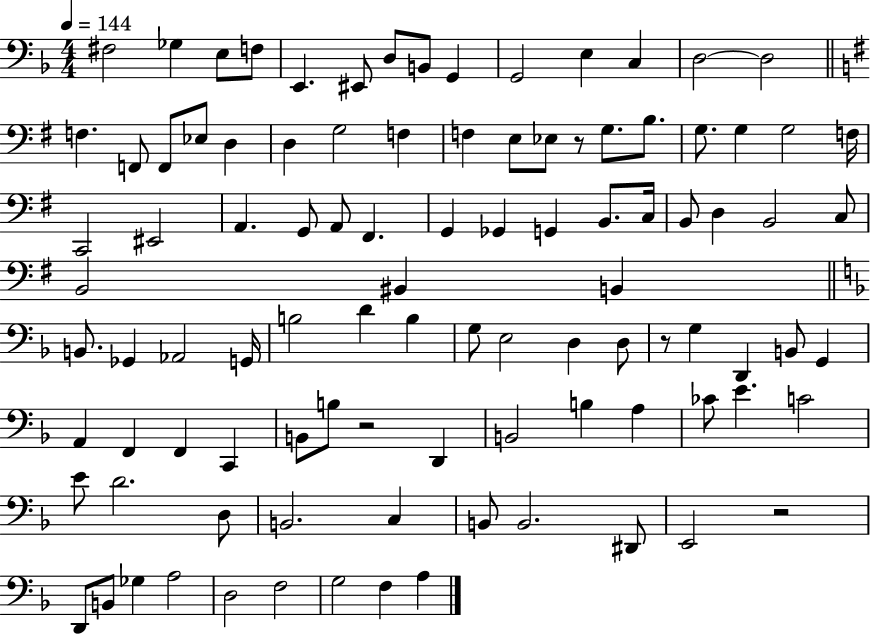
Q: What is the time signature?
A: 4/4